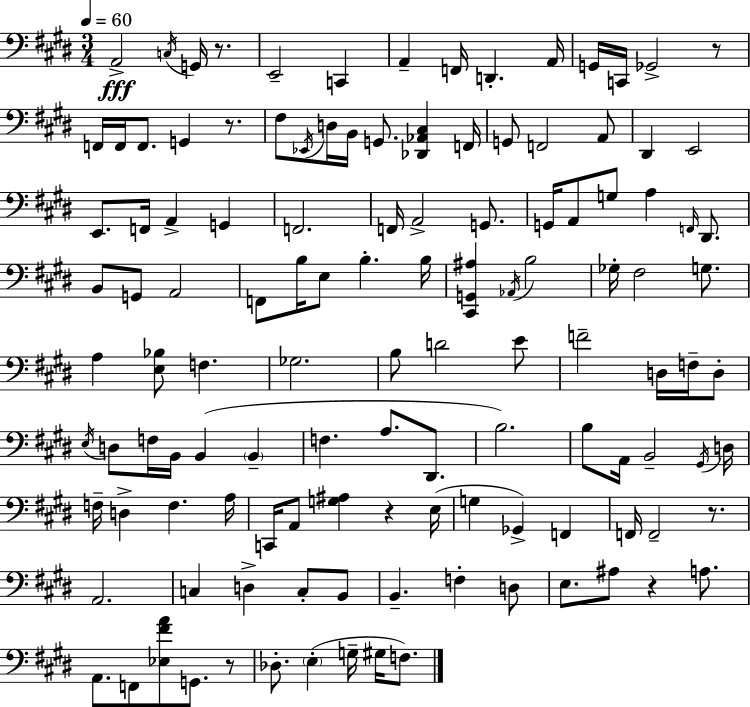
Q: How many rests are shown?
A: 7